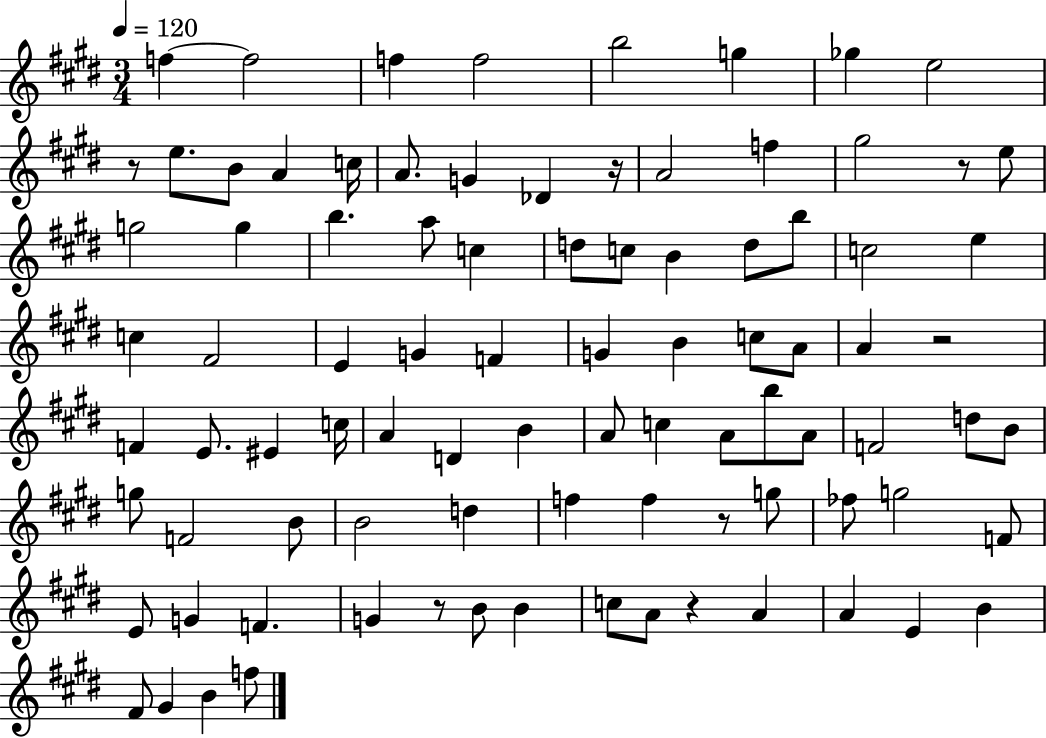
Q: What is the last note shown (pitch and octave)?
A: F5